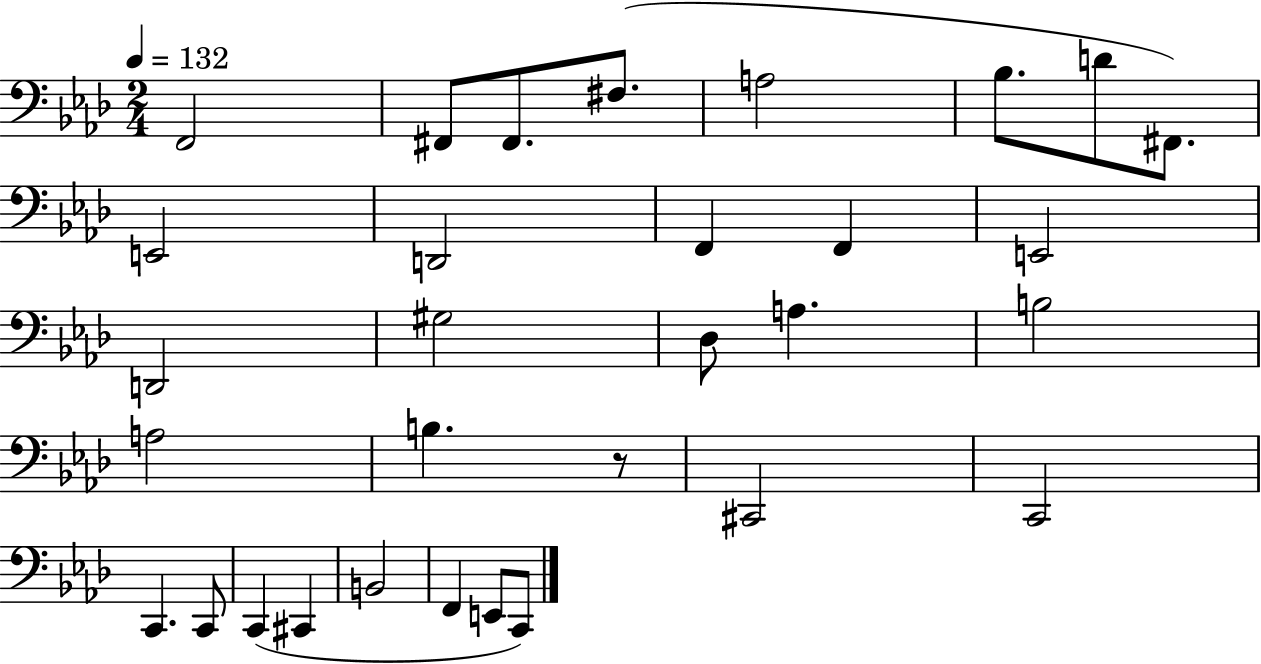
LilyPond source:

{
  \clef bass
  \numericTimeSignature
  \time 2/4
  \key aes \major
  \tempo 4 = 132
  f,2 | fis,8 fis,8. fis8.( | a2 | bes8. d'8 fis,8.) | \break e,2 | d,2 | f,4 f,4 | e,2 | \break d,2 | gis2 | des8 a4. | b2 | \break a2 | b4. r8 | cis,2 | c,2 | \break c,4. c,8 | c,4( cis,4 | b,2 | f,4 e,8 c,8) | \break \bar "|."
}